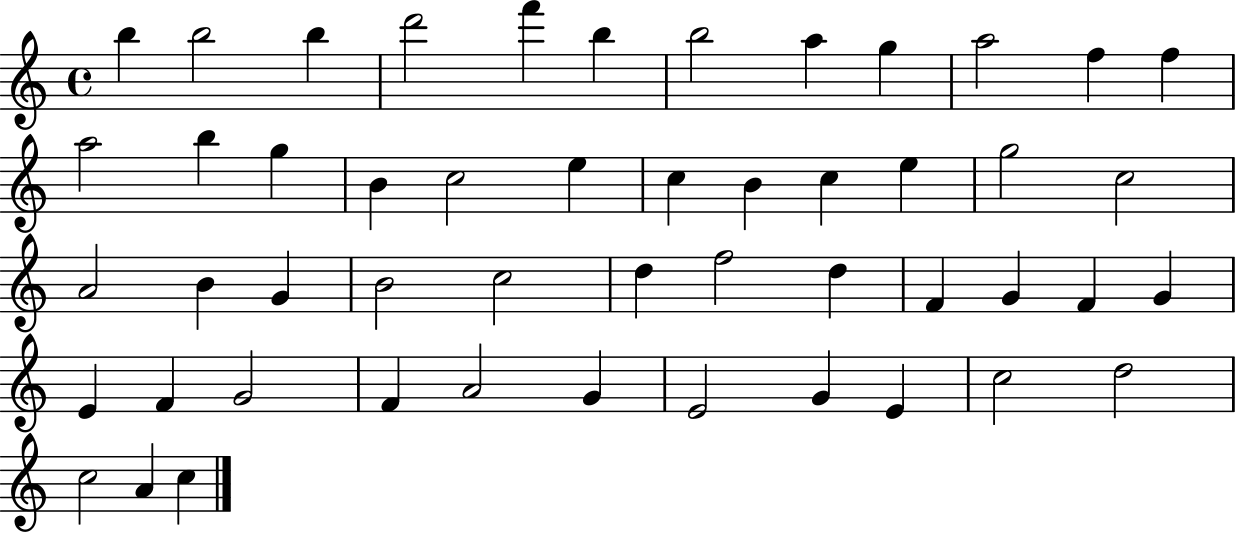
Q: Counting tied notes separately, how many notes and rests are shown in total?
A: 50